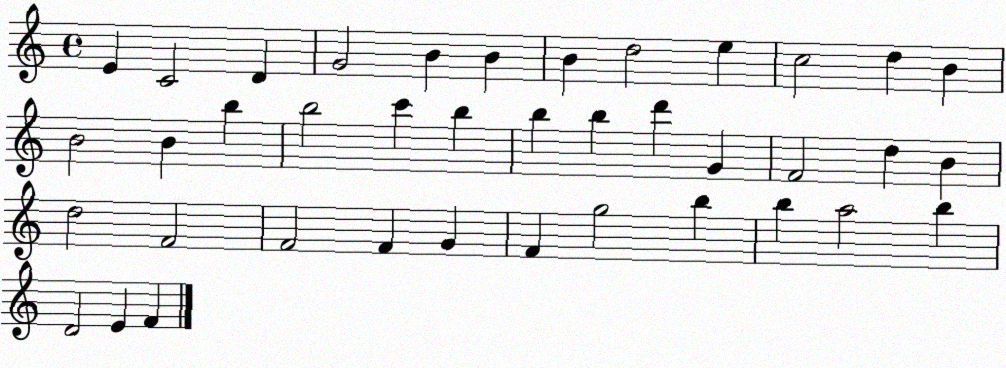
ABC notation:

X:1
T:
M:C
L:1/8
K:C
E2 C4 D2 | G4 B2 B2 | B2 d4 e2 | c4 d2 B2 |
B4 B2 b2 | b4 c'2 b2 | b2 b2 d'2 G2 | F4 d2 B2 |
d4 F4 | F4 F2 G2 | F2 g4 b2 | b2 a4 b2 |
D4 E2 F2 |]